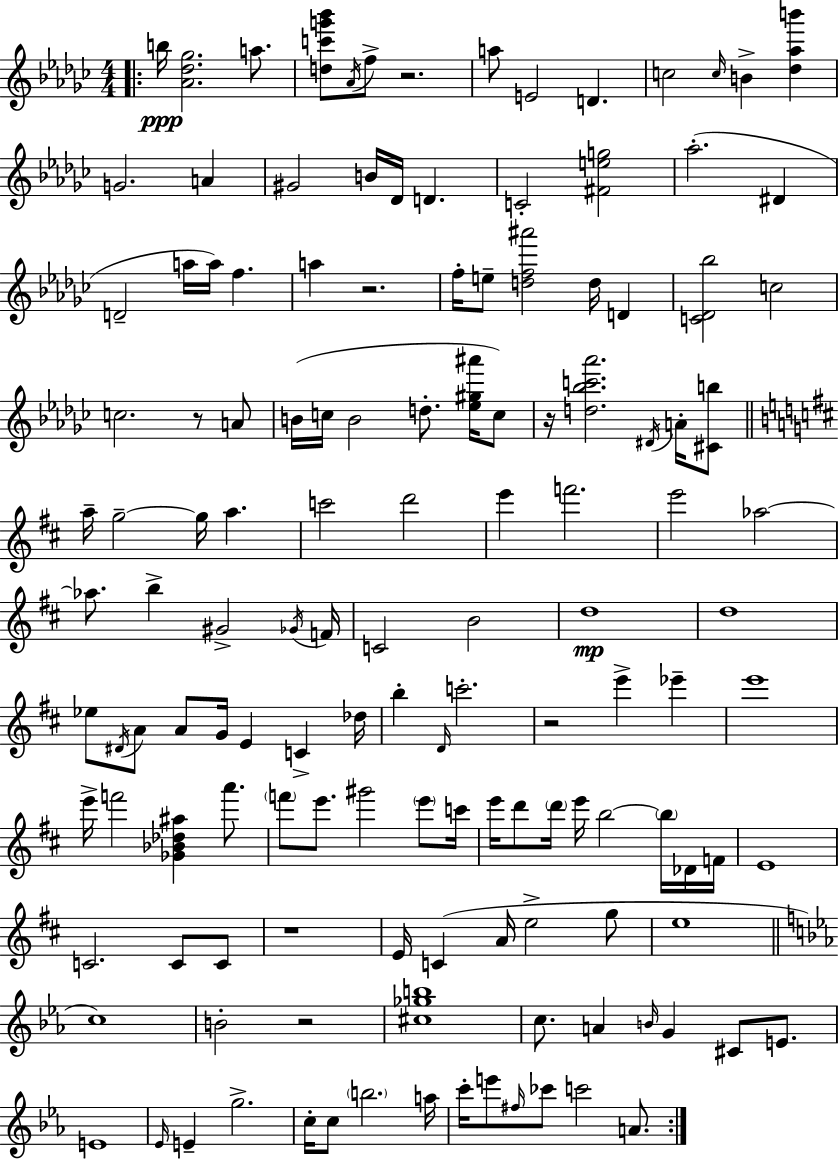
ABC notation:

X:1
T:
M:4/4
L:1/8
K:Ebm
|: !ppp!=b/2 [Adg]6 =a3/2 | [=d=c'=g'b'] {/A/2} !accent!f z6 | =a =E4 =D3 | =c4 {=c/2} !accent!=B2 [da=b']2 |
=G6 =A2 | ^G4 =B/2 D/2 =D3 | .=C4 [^F=e=g]4 | (.a6 ^D2 |
!tenuto!=D4 =a/2 =a/2) f3 | =a2 z6 | .f/2 !tenuto!=e [=df^a']4 =d/2 =D2 | [=CDb]4 =c4 |
=c6 z =A | (=B/2 =c/2 =B4 .=d3/2 [e^g^a']/2 =c) | z/2 [=db=c'a']6 {/^D/2} .=A/2 [^C=b] ||
K:D
!tenuto!a/2 !tenuto!g4- g/2 a3 | =c'4 d'4 | e'2 =f'6 | e'4 _a4- |
_a3/2 !accent!b2 !accent!^G4 {/_G/2} =F/2 | =C4 B4 | !mp!d8 | d8 |
_e {/^D/2} A A G/2 =E2 !accent!=C2 _d/2 | .b2 {D/2} .=c'6 | z4 !accent!e'2 !tenuto!_e'2 | e'8 |
!accent!e'/2 =f'4 [_G_B_d^a]2 =a'3/2 | =f' e'3/2 ^g'4 e' =c'/2 | e'/2 d' d'/2 e'/2 b4- b/2 _D/2 =F/2 | E8 |
=C6 =C =C | z8 | E/2 (=C2 A/2 !accent!e4 g | e8 ||
K:Eb
c8) | .=B4 z4 | [^c_g=b]8 | c3/2 =A2 {=B/2} G2 ^C =E3/2 |
=E8 | {E/2} !tenuto!=E2 !accent!g6 | .c/2 c =b6 =a/2 | .c'/2 =e' {^f/2} _c' =c'4 =A3/2 :|